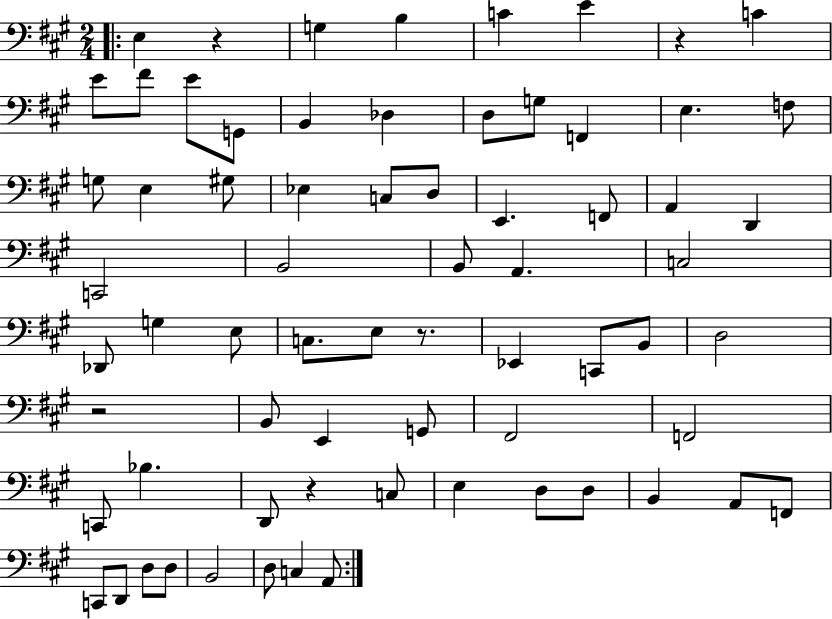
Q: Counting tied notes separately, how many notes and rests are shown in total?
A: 69